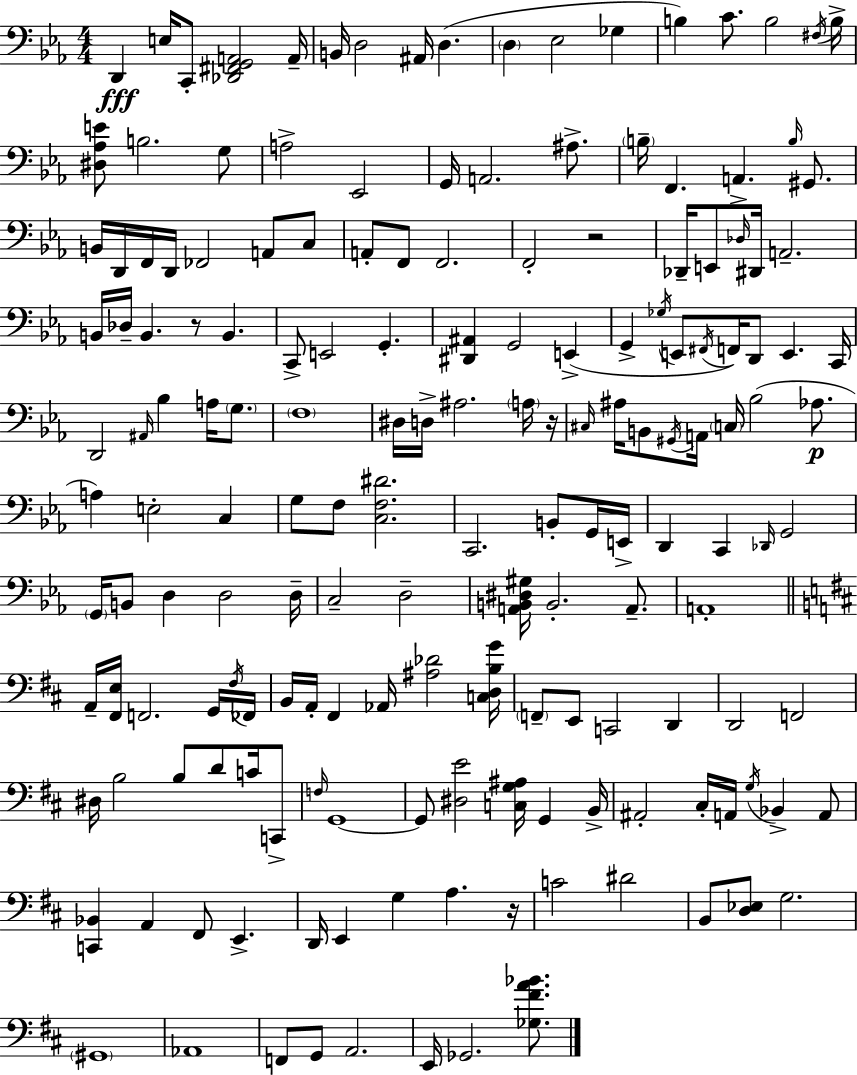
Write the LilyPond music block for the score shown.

{
  \clef bass
  \numericTimeSignature
  \time 4/4
  \key c \minor
  d,4\fff e16 c,8-. <des, fis, g, a,>2 a,16-- | b,16 d2 ais,16 d4.( | \parenthesize d4 ees2 ges4 | b4) c'8. b2 \acciaccatura { fis16 } b16-> | \break <dis aes e'>8 b2. g8 | a2-> ees,2 | g,16 a,2. ais8.-> | \parenthesize b16-- f,4. a,4.-> \grace { b16 } gis,8. | \break b,16 d,16 f,16 d,16 fes,2 a,8 c8 | a,8-. f,8 f,2. | f,2-. r2 | des,16-- e,8 \grace { des16 } dis,16 a,2.-- | \break b,16 des16-- b,4. r8 b,4. | c,8-> e,2 g,4.-. | <dis, ais,>4 g,2 e,4->( | g,4-> \acciaccatura { ges16 } e,8 \acciaccatura { fis,16 } f,16) d,8 e,4. c,16 | \break d,2 \grace { ais,16 } bes4 a16 \parenthesize g8. | \parenthesize f1 | dis16 d16-> ais2. \parenthesize a16 r16 | \grace { cis16 } ais16 b,8 \acciaccatura { gis,16 } a,16 \parenthesize c16 bes2( aes8.\p | \break a4) e2-. c4 | g8 f8 <c f dis'>2. | c,2. b,8-. g,16 e,16-> | d,4 c,4 \grace { des,16 } g,2 | \break \parenthesize g,16 b,8 d4 d2 d16-- | c2-- d2-- | <a, b, dis gis>16 b,2.-. a,8.-- | a,1-. | \break \bar "||" \break \key d \major a,16-- <fis, e>16 f,2. g,16 \acciaccatura { fis16 } fes,16 | b,16 a,16-. fis,4 aes,16 <ais des'>2 <c d b g'>16 | \parenthesize f,8-- e,8 c,2 d,4 | d,2 f,2 | \break dis16 b2 b8 d'8 c'16 c,8-> | \grace { f16 } g,1~ | g,8 <dis e'>2 <c g ais>16 g,4 b,16-> | ais,2-. cis16-. a,16 \acciaccatura { g16 } bes,4-> a,8 | \break <c, bes,>4 a,4 fis,8 e,4.-> | d,16 e,4 g4 a4. r16 | c'2 dis'2 | b,8 <d ees>8 g2. | \break \parenthesize gis,1 | aes,1 | f,8 g,8 a,2. | e,16 ges,2. <ges fis' a' bes'>8. | \break \bar "|."
}